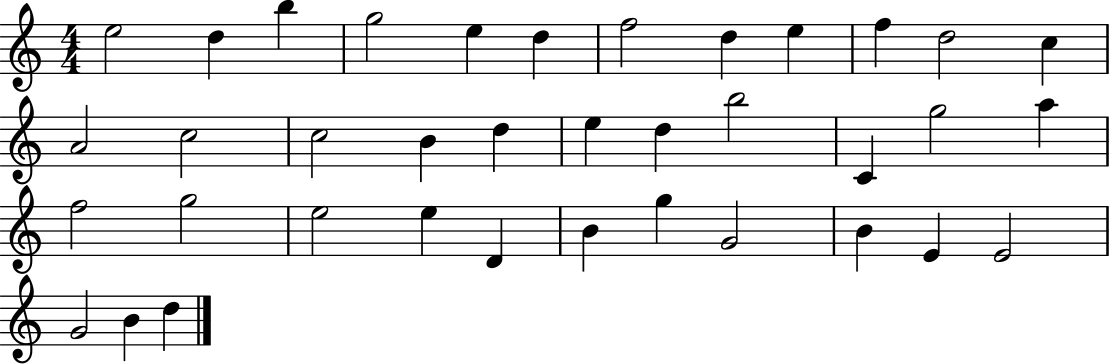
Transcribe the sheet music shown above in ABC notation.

X:1
T:
M:4/4
L:1/8
K:C
e4 d2 b2 | g4 e2 d2 | f4 d2 e2 | f2 d4 c2 |
A4 c4 | c4 B2 d2 | e2 d2 b4 | C2 g4 a2 |
f4 g4 | e4 e2 D2 | B2 g2 G4 | B2 E2 E4 |
G4 B2 d2 |]